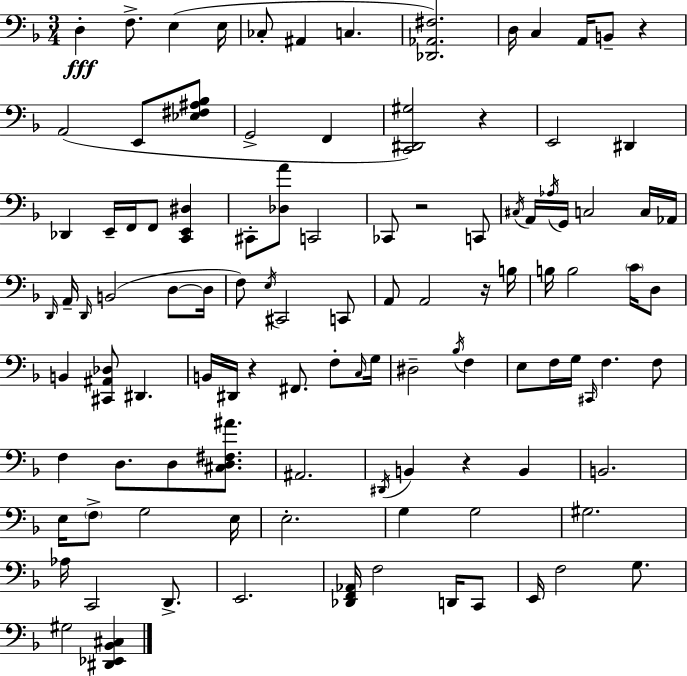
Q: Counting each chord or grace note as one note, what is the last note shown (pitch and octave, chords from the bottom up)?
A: [D#2,Eb2,Bb2,C#3]